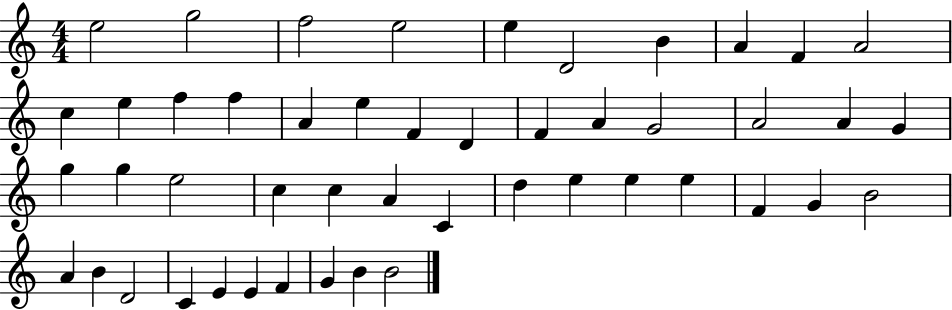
{
  \clef treble
  \numericTimeSignature
  \time 4/4
  \key c \major
  e''2 g''2 | f''2 e''2 | e''4 d'2 b'4 | a'4 f'4 a'2 | \break c''4 e''4 f''4 f''4 | a'4 e''4 f'4 d'4 | f'4 a'4 g'2 | a'2 a'4 g'4 | \break g''4 g''4 e''2 | c''4 c''4 a'4 c'4 | d''4 e''4 e''4 e''4 | f'4 g'4 b'2 | \break a'4 b'4 d'2 | c'4 e'4 e'4 f'4 | g'4 b'4 b'2 | \bar "|."
}